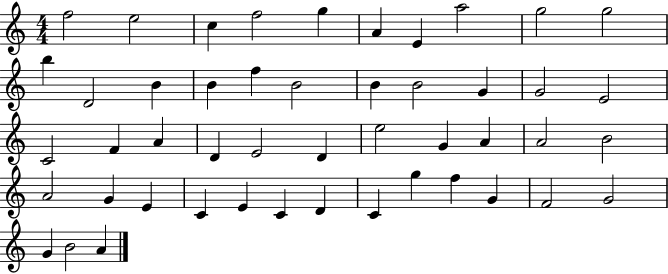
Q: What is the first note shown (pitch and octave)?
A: F5